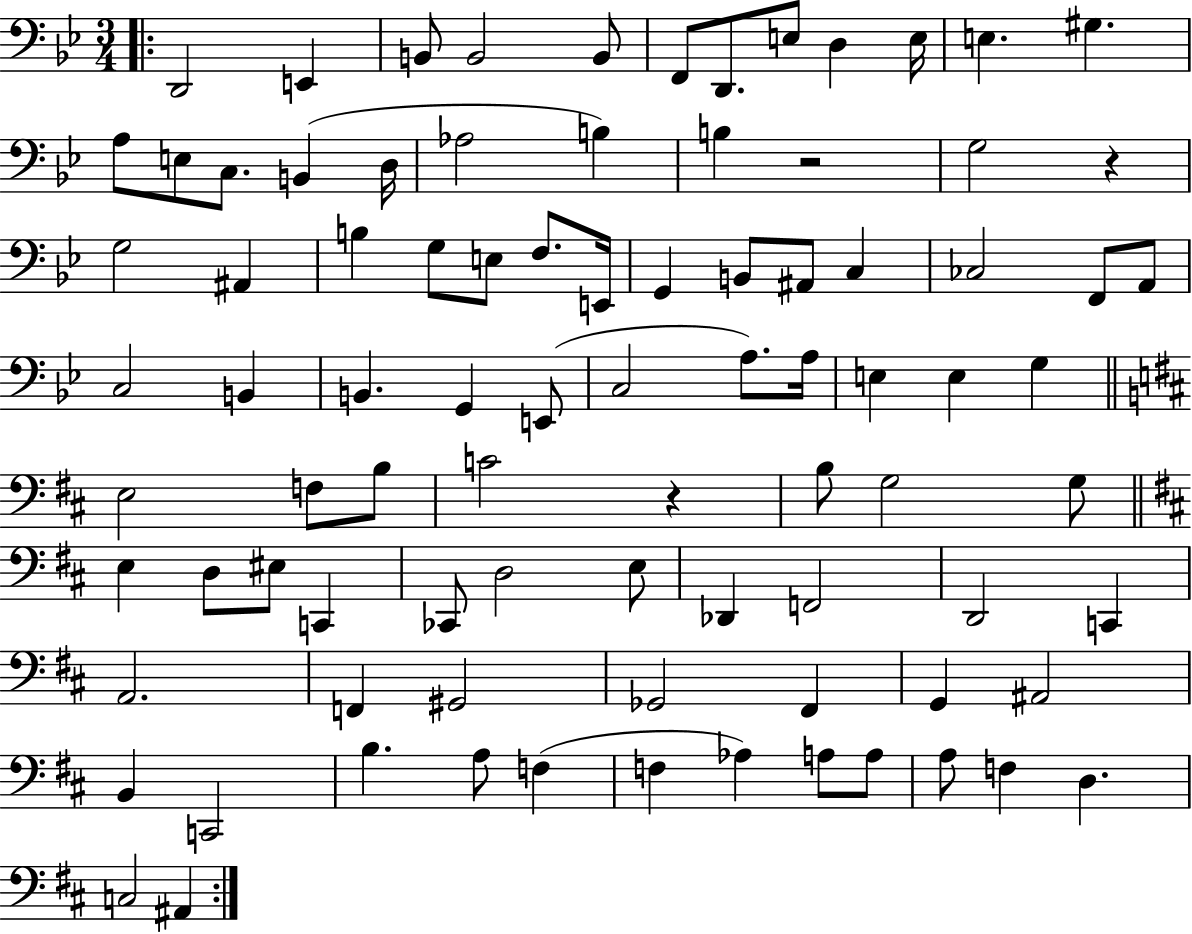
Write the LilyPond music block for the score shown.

{
  \clef bass
  \numericTimeSignature
  \time 3/4
  \key bes \major
  \repeat volta 2 { \bar ".|:" d,2 e,4 | b,8 b,2 b,8 | f,8 d,8. e8 d4 e16 | e4. gis4. | \break a8 e8 c8. b,4( d16 | aes2 b4) | b4 r2 | g2 r4 | \break g2 ais,4 | b4 g8 e8 f8. e,16 | g,4 b,8 ais,8 c4 | ces2 f,8 a,8 | \break c2 b,4 | b,4. g,4 e,8( | c2 a8.) a16 | e4 e4 g4 | \break \bar "||" \break \key d \major e2 f8 b8 | c'2 r4 | b8 g2 g8 | \bar "||" \break \key b \minor e4 d8 eis8 c,4 | ces,8 d2 e8 | des,4 f,2 | d,2 c,4 | \break a,2. | f,4 gis,2 | ges,2 fis,4 | g,4 ais,2 | \break b,4 c,2 | b4. a8 f4( | f4 aes4) a8 a8 | a8 f4 d4. | \break c2 ais,4 | }
}